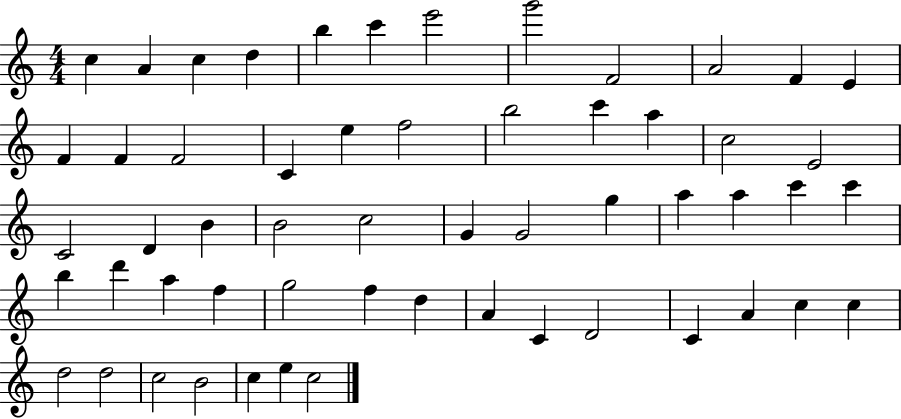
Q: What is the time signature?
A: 4/4